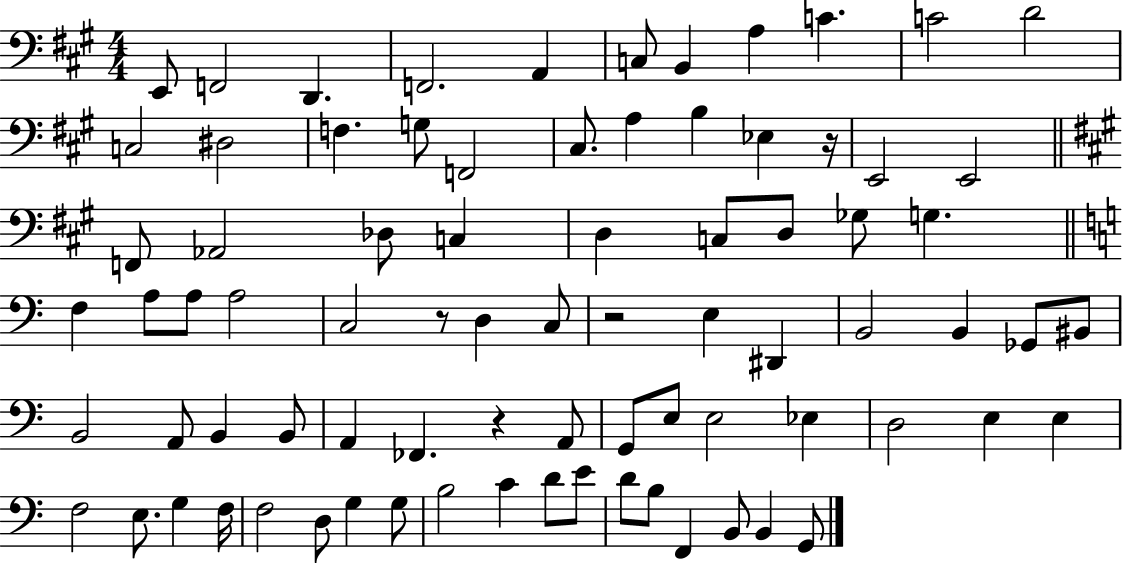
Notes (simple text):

E2/e F2/h D2/q. F2/h. A2/q C3/e B2/q A3/q C4/q. C4/h D4/h C3/h D#3/h F3/q. G3/e F2/h C#3/e. A3/q B3/q Eb3/q R/s E2/h E2/h F2/e Ab2/h Db3/e C3/q D3/q C3/e D3/e Gb3/e G3/q. F3/q A3/e A3/e A3/h C3/h R/e D3/q C3/e R/h E3/q D#2/q B2/h B2/q Gb2/e B#2/e B2/h A2/e B2/q B2/e A2/q Fb2/q. R/q A2/e G2/e E3/e E3/h Eb3/q D3/h E3/q E3/q F3/h E3/e. G3/q F3/s F3/h D3/e G3/q G3/e B3/h C4/q D4/e E4/e D4/e B3/e F2/q B2/e B2/q G2/e